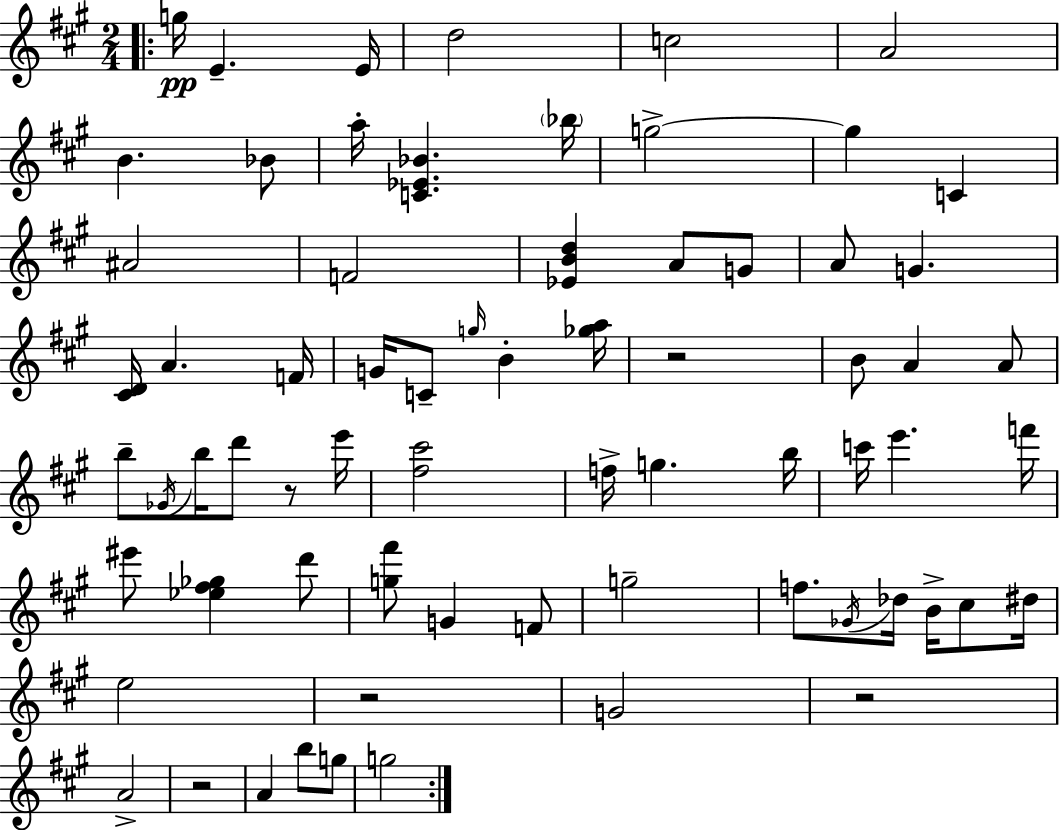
{
  \clef treble
  \numericTimeSignature
  \time 2/4
  \key a \major
  \repeat volta 2 { \bar ".|:" g''16\pp e'4.-- e'16 | d''2 | c''2 | a'2 | \break b'4. bes'8 | a''16-. <c' ees' bes'>4. \parenthesize bes''16 | g''2->~ | g''4 c'4 | \break ais'2 | f'2 | <ees' b' d''>4 a'8 g'8 | a'8 g'4. | \break <cis' d'>16 a'4. f'16 | g'16 c'8-- \grace { g''16 } b'4-. <ges'' a''>16 | r2 | b'8 a'4 a'8 | \break b''8-- \acciaccatura { ges'16 } b''16 d'''8 r8 e'''16 | <fis'' cis'''>2 | f''16-> g''4. b''16 | c'''16 e'''4. f'''16 | \break eis'''8 <ees'' fis'' ges''>4 d'''8 | <g'' fis'''>8 g'4 f'8 | g''2-- | f''8. \acciaccatura { ges'16 } des''16 b'16-> cis''8 dis''16 | \break e''2 | r2 | g'2 | r2 | \break a'2-> | r2 | a'4 b''8 g''8 | g''2 | \break }
}